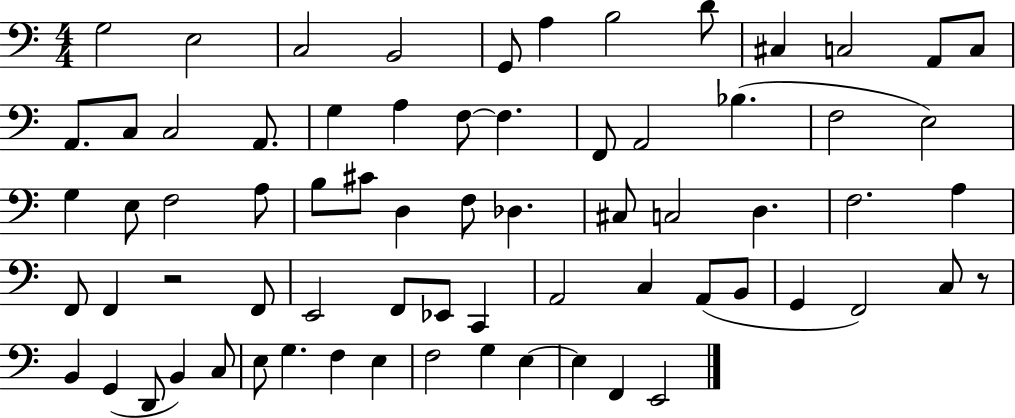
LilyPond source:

{
  \clef bass
  \numericTimeSignature
  \time 4/4
  \key c \major
  g2 e2 | c2 b,2 | g,8 a4 b2 d'8 | cis4 c2 a,8 c8 | \break a,8. c8 c2 a,8. | g4 a4 f8~ f4. | f,8 a,2 bes4.( | f2 e2) | \break g4 e8 f2 a8 | b8 cis'8 d4 f8 des4. | cis8 c2 d4. | f2. a4 | \break f,8 f,4 r2 f,8 | e,2 f,8 ees,8 c,4 | a,2 c4 a,8( b,8 | g,4 f,2) c8 r8 | \break b,4 g,4( d,8 b,4) c8 | e8 g4. f4 e4 | f2 g4 e4~ | e4 f,4 e,2 | \break \bar "|."
}